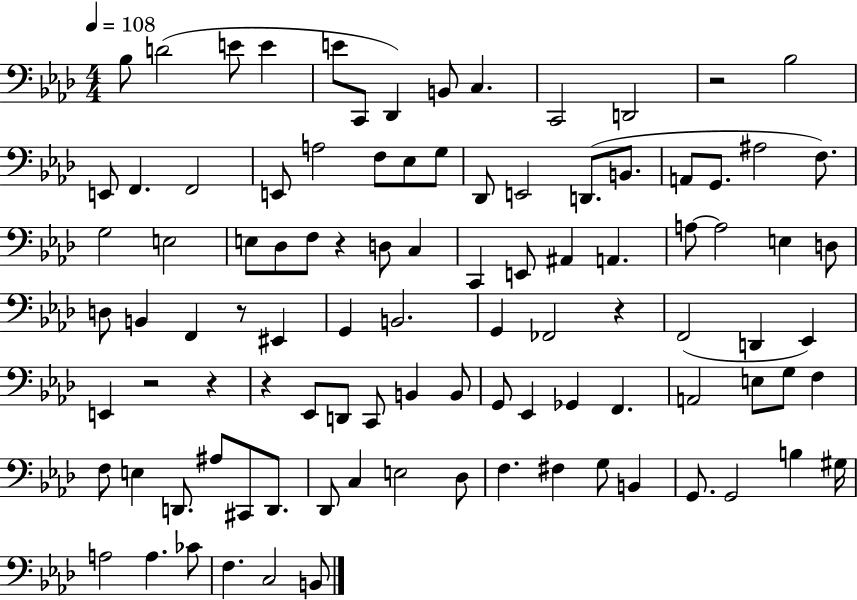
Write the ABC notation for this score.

X:1
T:
M:4/4
L:1/8
Q:1/4=108
K:Ab clef=bass
B, (=D4 =E =E2 | =E C,, D,,2) =B,, C,3 | C,,4 =D,,4 | z4 B,4 |
=E,, F,,3 F,,4 | =E,, =A,4 F, _E, G, | D,, =E,,4 (=D,,3/2 =B,,3/2 | =A,, G,,3/2 ^A,4 F,3/2) |
G,4 =E,4 | =E, D, F, z2 =D, C,2 | C,,2 =E,, ^A,,2 =A,,3 | =A,- =A,4 =E,2 =D, |
=D, =B,,2 F,,2 z ^E,,2 | G,,2 =B,,6 | G,,2 _F,,4 z2 | (F,,4 =D,,2 E,,2) |
=E,,2 z4 z2 | z2 E,, =D,, C,, =B,,2 =B,, | G,, E,,2 _G,,2 F,,3 | =A,,4 =E, G, F,2 |
F, =E,2 =D,,3/2 ^A, ^C,, =D,,3/2 | D,, C,2 =E,4 D, | F,3 ^F,2 G, =B,,2 | G,,3/2 G,,4 =B,2 ^G,/2 |
=A,4 =A,3 _C | F,3 C,4 =B,, |]